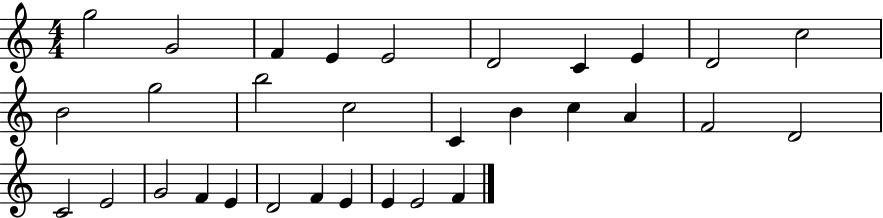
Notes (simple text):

G5/h G4/h F4/q E4/q E4/h D4/h C4/q E4/q D4/h C5/h B4/h G5/h B5/h C5/h C4/q B4/q C5/q A4/q F4/h D4/h C4/h E4/h G4/h F4/q E4/q D4/h F4/q E4/q E4/q E4/h F4/q